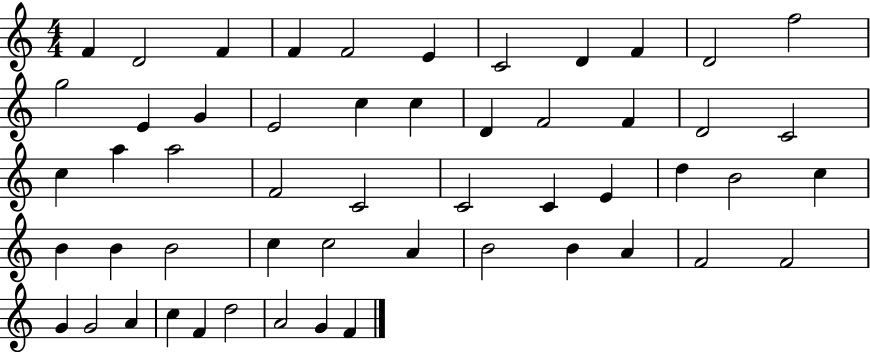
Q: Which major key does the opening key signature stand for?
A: C major